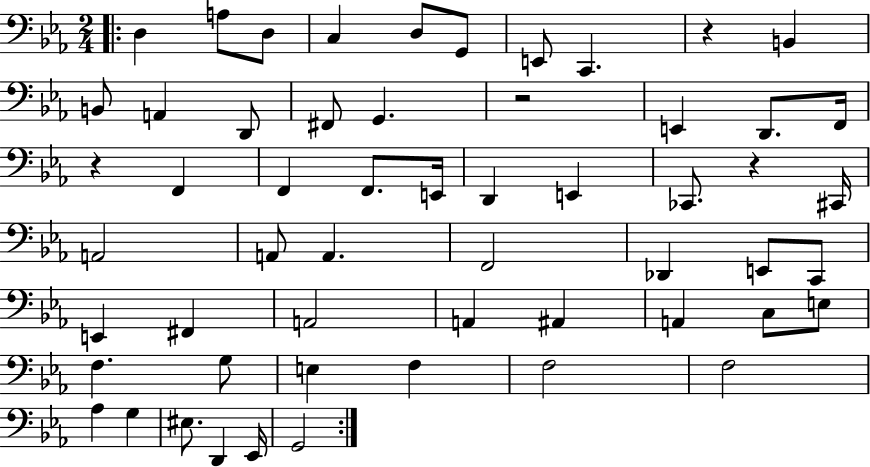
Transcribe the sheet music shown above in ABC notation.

X:1
T:
M:2/4
L:1/8
K:Eb clef=bass
|: D,2 =A, D, | C,2 D, G,, | =E,, C,,3 | z2 =B,,2 |
=B,, =A,,2 D,, | ^F,, G,,3 | z4 | =E,,2 D,,3/2 F,,/2 |
z2 F,,2 | F,,2 F,,3/2 =E,,/2 | D,,2 =E,,2 | _C,,3/2 z2 ^C,,/2 |
=A,,4 | =A,, =A,,3 | F,,4 | _D,,2 =E,, C,, |
=E,,2 ^F,,2 | =A,,4 | =A,,2 ^A,,2 | =A,,2 C, =E, |
F,3 G, | =E,2 F,2 | F,4 | F,4 |
A,2 G,2 | ^E,3/2 D,,2 _E,,/2 | G,,4 :|